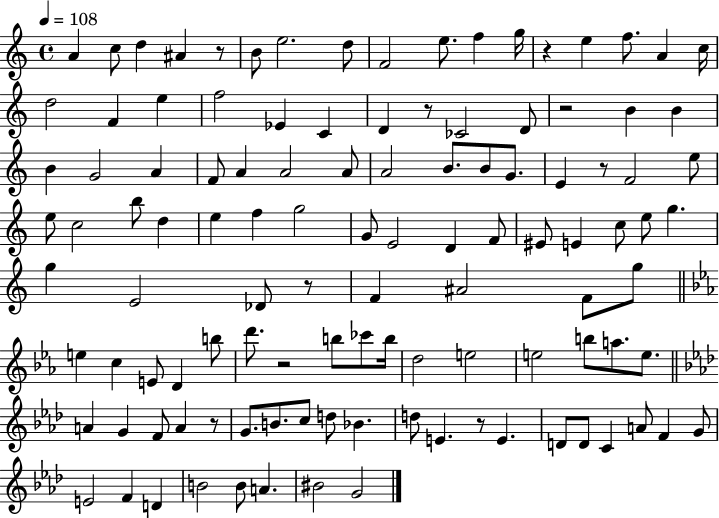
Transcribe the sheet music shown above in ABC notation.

X:1
T:
M:C
L:1/8
Q:1/4=108
K:C
A2 c d2 ^A2 z | B e6 d | F4 e3/2 f2 g/2 | z2 e2 f3/2 A2 c/2 |
d4 F2 e2 | f4 _E2 C2 | D2 z _C4 D | z4 B2 B2 |
B2 G4 A2 | F A2 A4 A | A4 B3/2 B G3/2 | E2 z F4 e |
e c4 b d2 | e2 f2 g4 | G E4 D2 F | ^E =E2 c =e g3 |
g2 E4 _D z | F2 ^A4 F g ||
K:Eb
=e2 c2 =E D2 =b | d'3/2 z4 =b _c' =b/2 | d4 =e4 | =e4 =b =a3/2 =e3/2 ||
K:Ab
=A2 G2 F =A2 z | G3/2 =B3/2 c =d _B3 | =d =E3 z =E3 | =D =D C2 =A F2 G |
=E4 F2 =D2 | =B4 =B =A3 | ^B4 G4 |]